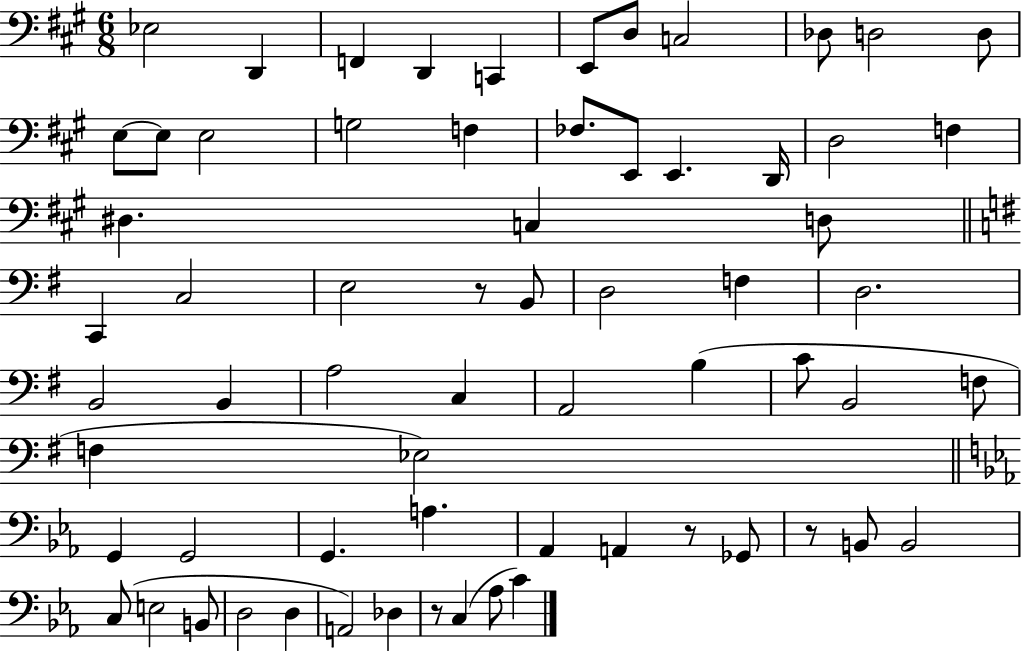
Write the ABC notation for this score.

X:1
T:
M:6/8
L:1/8
K:A clef=bass
_E,4 D,,2 | =F,,2 D,,2 =C,,2 | E,, D, =C,4 | _D, =D,4 =D, |
E,- E, E,4 | =G,4 =F,2 | _F,3/2 E,, E,,3 D,,/2 | D,4 =F,2 |
^D,3 =C,2 =D, ||
K:G clef=bass
C,,2 C,4 | E,4 z B,, | D,4 =F,2 | D,6 |
B,,4 B,,2 | A,4 C,2 | A,,4 (B,2 | C B,,4 =F, |
=F,2 _E,4) ||
K:Cm clef=bass
G,,2 G,,4 | G,,3 =A,3 | A,,2 =A,,2 z _G,, | z =B,, =B,,4 |
(C, =E,4 =B,, | D,4 D,2 | =A,,4) _D,2 | z (C,2 A, C2) |]